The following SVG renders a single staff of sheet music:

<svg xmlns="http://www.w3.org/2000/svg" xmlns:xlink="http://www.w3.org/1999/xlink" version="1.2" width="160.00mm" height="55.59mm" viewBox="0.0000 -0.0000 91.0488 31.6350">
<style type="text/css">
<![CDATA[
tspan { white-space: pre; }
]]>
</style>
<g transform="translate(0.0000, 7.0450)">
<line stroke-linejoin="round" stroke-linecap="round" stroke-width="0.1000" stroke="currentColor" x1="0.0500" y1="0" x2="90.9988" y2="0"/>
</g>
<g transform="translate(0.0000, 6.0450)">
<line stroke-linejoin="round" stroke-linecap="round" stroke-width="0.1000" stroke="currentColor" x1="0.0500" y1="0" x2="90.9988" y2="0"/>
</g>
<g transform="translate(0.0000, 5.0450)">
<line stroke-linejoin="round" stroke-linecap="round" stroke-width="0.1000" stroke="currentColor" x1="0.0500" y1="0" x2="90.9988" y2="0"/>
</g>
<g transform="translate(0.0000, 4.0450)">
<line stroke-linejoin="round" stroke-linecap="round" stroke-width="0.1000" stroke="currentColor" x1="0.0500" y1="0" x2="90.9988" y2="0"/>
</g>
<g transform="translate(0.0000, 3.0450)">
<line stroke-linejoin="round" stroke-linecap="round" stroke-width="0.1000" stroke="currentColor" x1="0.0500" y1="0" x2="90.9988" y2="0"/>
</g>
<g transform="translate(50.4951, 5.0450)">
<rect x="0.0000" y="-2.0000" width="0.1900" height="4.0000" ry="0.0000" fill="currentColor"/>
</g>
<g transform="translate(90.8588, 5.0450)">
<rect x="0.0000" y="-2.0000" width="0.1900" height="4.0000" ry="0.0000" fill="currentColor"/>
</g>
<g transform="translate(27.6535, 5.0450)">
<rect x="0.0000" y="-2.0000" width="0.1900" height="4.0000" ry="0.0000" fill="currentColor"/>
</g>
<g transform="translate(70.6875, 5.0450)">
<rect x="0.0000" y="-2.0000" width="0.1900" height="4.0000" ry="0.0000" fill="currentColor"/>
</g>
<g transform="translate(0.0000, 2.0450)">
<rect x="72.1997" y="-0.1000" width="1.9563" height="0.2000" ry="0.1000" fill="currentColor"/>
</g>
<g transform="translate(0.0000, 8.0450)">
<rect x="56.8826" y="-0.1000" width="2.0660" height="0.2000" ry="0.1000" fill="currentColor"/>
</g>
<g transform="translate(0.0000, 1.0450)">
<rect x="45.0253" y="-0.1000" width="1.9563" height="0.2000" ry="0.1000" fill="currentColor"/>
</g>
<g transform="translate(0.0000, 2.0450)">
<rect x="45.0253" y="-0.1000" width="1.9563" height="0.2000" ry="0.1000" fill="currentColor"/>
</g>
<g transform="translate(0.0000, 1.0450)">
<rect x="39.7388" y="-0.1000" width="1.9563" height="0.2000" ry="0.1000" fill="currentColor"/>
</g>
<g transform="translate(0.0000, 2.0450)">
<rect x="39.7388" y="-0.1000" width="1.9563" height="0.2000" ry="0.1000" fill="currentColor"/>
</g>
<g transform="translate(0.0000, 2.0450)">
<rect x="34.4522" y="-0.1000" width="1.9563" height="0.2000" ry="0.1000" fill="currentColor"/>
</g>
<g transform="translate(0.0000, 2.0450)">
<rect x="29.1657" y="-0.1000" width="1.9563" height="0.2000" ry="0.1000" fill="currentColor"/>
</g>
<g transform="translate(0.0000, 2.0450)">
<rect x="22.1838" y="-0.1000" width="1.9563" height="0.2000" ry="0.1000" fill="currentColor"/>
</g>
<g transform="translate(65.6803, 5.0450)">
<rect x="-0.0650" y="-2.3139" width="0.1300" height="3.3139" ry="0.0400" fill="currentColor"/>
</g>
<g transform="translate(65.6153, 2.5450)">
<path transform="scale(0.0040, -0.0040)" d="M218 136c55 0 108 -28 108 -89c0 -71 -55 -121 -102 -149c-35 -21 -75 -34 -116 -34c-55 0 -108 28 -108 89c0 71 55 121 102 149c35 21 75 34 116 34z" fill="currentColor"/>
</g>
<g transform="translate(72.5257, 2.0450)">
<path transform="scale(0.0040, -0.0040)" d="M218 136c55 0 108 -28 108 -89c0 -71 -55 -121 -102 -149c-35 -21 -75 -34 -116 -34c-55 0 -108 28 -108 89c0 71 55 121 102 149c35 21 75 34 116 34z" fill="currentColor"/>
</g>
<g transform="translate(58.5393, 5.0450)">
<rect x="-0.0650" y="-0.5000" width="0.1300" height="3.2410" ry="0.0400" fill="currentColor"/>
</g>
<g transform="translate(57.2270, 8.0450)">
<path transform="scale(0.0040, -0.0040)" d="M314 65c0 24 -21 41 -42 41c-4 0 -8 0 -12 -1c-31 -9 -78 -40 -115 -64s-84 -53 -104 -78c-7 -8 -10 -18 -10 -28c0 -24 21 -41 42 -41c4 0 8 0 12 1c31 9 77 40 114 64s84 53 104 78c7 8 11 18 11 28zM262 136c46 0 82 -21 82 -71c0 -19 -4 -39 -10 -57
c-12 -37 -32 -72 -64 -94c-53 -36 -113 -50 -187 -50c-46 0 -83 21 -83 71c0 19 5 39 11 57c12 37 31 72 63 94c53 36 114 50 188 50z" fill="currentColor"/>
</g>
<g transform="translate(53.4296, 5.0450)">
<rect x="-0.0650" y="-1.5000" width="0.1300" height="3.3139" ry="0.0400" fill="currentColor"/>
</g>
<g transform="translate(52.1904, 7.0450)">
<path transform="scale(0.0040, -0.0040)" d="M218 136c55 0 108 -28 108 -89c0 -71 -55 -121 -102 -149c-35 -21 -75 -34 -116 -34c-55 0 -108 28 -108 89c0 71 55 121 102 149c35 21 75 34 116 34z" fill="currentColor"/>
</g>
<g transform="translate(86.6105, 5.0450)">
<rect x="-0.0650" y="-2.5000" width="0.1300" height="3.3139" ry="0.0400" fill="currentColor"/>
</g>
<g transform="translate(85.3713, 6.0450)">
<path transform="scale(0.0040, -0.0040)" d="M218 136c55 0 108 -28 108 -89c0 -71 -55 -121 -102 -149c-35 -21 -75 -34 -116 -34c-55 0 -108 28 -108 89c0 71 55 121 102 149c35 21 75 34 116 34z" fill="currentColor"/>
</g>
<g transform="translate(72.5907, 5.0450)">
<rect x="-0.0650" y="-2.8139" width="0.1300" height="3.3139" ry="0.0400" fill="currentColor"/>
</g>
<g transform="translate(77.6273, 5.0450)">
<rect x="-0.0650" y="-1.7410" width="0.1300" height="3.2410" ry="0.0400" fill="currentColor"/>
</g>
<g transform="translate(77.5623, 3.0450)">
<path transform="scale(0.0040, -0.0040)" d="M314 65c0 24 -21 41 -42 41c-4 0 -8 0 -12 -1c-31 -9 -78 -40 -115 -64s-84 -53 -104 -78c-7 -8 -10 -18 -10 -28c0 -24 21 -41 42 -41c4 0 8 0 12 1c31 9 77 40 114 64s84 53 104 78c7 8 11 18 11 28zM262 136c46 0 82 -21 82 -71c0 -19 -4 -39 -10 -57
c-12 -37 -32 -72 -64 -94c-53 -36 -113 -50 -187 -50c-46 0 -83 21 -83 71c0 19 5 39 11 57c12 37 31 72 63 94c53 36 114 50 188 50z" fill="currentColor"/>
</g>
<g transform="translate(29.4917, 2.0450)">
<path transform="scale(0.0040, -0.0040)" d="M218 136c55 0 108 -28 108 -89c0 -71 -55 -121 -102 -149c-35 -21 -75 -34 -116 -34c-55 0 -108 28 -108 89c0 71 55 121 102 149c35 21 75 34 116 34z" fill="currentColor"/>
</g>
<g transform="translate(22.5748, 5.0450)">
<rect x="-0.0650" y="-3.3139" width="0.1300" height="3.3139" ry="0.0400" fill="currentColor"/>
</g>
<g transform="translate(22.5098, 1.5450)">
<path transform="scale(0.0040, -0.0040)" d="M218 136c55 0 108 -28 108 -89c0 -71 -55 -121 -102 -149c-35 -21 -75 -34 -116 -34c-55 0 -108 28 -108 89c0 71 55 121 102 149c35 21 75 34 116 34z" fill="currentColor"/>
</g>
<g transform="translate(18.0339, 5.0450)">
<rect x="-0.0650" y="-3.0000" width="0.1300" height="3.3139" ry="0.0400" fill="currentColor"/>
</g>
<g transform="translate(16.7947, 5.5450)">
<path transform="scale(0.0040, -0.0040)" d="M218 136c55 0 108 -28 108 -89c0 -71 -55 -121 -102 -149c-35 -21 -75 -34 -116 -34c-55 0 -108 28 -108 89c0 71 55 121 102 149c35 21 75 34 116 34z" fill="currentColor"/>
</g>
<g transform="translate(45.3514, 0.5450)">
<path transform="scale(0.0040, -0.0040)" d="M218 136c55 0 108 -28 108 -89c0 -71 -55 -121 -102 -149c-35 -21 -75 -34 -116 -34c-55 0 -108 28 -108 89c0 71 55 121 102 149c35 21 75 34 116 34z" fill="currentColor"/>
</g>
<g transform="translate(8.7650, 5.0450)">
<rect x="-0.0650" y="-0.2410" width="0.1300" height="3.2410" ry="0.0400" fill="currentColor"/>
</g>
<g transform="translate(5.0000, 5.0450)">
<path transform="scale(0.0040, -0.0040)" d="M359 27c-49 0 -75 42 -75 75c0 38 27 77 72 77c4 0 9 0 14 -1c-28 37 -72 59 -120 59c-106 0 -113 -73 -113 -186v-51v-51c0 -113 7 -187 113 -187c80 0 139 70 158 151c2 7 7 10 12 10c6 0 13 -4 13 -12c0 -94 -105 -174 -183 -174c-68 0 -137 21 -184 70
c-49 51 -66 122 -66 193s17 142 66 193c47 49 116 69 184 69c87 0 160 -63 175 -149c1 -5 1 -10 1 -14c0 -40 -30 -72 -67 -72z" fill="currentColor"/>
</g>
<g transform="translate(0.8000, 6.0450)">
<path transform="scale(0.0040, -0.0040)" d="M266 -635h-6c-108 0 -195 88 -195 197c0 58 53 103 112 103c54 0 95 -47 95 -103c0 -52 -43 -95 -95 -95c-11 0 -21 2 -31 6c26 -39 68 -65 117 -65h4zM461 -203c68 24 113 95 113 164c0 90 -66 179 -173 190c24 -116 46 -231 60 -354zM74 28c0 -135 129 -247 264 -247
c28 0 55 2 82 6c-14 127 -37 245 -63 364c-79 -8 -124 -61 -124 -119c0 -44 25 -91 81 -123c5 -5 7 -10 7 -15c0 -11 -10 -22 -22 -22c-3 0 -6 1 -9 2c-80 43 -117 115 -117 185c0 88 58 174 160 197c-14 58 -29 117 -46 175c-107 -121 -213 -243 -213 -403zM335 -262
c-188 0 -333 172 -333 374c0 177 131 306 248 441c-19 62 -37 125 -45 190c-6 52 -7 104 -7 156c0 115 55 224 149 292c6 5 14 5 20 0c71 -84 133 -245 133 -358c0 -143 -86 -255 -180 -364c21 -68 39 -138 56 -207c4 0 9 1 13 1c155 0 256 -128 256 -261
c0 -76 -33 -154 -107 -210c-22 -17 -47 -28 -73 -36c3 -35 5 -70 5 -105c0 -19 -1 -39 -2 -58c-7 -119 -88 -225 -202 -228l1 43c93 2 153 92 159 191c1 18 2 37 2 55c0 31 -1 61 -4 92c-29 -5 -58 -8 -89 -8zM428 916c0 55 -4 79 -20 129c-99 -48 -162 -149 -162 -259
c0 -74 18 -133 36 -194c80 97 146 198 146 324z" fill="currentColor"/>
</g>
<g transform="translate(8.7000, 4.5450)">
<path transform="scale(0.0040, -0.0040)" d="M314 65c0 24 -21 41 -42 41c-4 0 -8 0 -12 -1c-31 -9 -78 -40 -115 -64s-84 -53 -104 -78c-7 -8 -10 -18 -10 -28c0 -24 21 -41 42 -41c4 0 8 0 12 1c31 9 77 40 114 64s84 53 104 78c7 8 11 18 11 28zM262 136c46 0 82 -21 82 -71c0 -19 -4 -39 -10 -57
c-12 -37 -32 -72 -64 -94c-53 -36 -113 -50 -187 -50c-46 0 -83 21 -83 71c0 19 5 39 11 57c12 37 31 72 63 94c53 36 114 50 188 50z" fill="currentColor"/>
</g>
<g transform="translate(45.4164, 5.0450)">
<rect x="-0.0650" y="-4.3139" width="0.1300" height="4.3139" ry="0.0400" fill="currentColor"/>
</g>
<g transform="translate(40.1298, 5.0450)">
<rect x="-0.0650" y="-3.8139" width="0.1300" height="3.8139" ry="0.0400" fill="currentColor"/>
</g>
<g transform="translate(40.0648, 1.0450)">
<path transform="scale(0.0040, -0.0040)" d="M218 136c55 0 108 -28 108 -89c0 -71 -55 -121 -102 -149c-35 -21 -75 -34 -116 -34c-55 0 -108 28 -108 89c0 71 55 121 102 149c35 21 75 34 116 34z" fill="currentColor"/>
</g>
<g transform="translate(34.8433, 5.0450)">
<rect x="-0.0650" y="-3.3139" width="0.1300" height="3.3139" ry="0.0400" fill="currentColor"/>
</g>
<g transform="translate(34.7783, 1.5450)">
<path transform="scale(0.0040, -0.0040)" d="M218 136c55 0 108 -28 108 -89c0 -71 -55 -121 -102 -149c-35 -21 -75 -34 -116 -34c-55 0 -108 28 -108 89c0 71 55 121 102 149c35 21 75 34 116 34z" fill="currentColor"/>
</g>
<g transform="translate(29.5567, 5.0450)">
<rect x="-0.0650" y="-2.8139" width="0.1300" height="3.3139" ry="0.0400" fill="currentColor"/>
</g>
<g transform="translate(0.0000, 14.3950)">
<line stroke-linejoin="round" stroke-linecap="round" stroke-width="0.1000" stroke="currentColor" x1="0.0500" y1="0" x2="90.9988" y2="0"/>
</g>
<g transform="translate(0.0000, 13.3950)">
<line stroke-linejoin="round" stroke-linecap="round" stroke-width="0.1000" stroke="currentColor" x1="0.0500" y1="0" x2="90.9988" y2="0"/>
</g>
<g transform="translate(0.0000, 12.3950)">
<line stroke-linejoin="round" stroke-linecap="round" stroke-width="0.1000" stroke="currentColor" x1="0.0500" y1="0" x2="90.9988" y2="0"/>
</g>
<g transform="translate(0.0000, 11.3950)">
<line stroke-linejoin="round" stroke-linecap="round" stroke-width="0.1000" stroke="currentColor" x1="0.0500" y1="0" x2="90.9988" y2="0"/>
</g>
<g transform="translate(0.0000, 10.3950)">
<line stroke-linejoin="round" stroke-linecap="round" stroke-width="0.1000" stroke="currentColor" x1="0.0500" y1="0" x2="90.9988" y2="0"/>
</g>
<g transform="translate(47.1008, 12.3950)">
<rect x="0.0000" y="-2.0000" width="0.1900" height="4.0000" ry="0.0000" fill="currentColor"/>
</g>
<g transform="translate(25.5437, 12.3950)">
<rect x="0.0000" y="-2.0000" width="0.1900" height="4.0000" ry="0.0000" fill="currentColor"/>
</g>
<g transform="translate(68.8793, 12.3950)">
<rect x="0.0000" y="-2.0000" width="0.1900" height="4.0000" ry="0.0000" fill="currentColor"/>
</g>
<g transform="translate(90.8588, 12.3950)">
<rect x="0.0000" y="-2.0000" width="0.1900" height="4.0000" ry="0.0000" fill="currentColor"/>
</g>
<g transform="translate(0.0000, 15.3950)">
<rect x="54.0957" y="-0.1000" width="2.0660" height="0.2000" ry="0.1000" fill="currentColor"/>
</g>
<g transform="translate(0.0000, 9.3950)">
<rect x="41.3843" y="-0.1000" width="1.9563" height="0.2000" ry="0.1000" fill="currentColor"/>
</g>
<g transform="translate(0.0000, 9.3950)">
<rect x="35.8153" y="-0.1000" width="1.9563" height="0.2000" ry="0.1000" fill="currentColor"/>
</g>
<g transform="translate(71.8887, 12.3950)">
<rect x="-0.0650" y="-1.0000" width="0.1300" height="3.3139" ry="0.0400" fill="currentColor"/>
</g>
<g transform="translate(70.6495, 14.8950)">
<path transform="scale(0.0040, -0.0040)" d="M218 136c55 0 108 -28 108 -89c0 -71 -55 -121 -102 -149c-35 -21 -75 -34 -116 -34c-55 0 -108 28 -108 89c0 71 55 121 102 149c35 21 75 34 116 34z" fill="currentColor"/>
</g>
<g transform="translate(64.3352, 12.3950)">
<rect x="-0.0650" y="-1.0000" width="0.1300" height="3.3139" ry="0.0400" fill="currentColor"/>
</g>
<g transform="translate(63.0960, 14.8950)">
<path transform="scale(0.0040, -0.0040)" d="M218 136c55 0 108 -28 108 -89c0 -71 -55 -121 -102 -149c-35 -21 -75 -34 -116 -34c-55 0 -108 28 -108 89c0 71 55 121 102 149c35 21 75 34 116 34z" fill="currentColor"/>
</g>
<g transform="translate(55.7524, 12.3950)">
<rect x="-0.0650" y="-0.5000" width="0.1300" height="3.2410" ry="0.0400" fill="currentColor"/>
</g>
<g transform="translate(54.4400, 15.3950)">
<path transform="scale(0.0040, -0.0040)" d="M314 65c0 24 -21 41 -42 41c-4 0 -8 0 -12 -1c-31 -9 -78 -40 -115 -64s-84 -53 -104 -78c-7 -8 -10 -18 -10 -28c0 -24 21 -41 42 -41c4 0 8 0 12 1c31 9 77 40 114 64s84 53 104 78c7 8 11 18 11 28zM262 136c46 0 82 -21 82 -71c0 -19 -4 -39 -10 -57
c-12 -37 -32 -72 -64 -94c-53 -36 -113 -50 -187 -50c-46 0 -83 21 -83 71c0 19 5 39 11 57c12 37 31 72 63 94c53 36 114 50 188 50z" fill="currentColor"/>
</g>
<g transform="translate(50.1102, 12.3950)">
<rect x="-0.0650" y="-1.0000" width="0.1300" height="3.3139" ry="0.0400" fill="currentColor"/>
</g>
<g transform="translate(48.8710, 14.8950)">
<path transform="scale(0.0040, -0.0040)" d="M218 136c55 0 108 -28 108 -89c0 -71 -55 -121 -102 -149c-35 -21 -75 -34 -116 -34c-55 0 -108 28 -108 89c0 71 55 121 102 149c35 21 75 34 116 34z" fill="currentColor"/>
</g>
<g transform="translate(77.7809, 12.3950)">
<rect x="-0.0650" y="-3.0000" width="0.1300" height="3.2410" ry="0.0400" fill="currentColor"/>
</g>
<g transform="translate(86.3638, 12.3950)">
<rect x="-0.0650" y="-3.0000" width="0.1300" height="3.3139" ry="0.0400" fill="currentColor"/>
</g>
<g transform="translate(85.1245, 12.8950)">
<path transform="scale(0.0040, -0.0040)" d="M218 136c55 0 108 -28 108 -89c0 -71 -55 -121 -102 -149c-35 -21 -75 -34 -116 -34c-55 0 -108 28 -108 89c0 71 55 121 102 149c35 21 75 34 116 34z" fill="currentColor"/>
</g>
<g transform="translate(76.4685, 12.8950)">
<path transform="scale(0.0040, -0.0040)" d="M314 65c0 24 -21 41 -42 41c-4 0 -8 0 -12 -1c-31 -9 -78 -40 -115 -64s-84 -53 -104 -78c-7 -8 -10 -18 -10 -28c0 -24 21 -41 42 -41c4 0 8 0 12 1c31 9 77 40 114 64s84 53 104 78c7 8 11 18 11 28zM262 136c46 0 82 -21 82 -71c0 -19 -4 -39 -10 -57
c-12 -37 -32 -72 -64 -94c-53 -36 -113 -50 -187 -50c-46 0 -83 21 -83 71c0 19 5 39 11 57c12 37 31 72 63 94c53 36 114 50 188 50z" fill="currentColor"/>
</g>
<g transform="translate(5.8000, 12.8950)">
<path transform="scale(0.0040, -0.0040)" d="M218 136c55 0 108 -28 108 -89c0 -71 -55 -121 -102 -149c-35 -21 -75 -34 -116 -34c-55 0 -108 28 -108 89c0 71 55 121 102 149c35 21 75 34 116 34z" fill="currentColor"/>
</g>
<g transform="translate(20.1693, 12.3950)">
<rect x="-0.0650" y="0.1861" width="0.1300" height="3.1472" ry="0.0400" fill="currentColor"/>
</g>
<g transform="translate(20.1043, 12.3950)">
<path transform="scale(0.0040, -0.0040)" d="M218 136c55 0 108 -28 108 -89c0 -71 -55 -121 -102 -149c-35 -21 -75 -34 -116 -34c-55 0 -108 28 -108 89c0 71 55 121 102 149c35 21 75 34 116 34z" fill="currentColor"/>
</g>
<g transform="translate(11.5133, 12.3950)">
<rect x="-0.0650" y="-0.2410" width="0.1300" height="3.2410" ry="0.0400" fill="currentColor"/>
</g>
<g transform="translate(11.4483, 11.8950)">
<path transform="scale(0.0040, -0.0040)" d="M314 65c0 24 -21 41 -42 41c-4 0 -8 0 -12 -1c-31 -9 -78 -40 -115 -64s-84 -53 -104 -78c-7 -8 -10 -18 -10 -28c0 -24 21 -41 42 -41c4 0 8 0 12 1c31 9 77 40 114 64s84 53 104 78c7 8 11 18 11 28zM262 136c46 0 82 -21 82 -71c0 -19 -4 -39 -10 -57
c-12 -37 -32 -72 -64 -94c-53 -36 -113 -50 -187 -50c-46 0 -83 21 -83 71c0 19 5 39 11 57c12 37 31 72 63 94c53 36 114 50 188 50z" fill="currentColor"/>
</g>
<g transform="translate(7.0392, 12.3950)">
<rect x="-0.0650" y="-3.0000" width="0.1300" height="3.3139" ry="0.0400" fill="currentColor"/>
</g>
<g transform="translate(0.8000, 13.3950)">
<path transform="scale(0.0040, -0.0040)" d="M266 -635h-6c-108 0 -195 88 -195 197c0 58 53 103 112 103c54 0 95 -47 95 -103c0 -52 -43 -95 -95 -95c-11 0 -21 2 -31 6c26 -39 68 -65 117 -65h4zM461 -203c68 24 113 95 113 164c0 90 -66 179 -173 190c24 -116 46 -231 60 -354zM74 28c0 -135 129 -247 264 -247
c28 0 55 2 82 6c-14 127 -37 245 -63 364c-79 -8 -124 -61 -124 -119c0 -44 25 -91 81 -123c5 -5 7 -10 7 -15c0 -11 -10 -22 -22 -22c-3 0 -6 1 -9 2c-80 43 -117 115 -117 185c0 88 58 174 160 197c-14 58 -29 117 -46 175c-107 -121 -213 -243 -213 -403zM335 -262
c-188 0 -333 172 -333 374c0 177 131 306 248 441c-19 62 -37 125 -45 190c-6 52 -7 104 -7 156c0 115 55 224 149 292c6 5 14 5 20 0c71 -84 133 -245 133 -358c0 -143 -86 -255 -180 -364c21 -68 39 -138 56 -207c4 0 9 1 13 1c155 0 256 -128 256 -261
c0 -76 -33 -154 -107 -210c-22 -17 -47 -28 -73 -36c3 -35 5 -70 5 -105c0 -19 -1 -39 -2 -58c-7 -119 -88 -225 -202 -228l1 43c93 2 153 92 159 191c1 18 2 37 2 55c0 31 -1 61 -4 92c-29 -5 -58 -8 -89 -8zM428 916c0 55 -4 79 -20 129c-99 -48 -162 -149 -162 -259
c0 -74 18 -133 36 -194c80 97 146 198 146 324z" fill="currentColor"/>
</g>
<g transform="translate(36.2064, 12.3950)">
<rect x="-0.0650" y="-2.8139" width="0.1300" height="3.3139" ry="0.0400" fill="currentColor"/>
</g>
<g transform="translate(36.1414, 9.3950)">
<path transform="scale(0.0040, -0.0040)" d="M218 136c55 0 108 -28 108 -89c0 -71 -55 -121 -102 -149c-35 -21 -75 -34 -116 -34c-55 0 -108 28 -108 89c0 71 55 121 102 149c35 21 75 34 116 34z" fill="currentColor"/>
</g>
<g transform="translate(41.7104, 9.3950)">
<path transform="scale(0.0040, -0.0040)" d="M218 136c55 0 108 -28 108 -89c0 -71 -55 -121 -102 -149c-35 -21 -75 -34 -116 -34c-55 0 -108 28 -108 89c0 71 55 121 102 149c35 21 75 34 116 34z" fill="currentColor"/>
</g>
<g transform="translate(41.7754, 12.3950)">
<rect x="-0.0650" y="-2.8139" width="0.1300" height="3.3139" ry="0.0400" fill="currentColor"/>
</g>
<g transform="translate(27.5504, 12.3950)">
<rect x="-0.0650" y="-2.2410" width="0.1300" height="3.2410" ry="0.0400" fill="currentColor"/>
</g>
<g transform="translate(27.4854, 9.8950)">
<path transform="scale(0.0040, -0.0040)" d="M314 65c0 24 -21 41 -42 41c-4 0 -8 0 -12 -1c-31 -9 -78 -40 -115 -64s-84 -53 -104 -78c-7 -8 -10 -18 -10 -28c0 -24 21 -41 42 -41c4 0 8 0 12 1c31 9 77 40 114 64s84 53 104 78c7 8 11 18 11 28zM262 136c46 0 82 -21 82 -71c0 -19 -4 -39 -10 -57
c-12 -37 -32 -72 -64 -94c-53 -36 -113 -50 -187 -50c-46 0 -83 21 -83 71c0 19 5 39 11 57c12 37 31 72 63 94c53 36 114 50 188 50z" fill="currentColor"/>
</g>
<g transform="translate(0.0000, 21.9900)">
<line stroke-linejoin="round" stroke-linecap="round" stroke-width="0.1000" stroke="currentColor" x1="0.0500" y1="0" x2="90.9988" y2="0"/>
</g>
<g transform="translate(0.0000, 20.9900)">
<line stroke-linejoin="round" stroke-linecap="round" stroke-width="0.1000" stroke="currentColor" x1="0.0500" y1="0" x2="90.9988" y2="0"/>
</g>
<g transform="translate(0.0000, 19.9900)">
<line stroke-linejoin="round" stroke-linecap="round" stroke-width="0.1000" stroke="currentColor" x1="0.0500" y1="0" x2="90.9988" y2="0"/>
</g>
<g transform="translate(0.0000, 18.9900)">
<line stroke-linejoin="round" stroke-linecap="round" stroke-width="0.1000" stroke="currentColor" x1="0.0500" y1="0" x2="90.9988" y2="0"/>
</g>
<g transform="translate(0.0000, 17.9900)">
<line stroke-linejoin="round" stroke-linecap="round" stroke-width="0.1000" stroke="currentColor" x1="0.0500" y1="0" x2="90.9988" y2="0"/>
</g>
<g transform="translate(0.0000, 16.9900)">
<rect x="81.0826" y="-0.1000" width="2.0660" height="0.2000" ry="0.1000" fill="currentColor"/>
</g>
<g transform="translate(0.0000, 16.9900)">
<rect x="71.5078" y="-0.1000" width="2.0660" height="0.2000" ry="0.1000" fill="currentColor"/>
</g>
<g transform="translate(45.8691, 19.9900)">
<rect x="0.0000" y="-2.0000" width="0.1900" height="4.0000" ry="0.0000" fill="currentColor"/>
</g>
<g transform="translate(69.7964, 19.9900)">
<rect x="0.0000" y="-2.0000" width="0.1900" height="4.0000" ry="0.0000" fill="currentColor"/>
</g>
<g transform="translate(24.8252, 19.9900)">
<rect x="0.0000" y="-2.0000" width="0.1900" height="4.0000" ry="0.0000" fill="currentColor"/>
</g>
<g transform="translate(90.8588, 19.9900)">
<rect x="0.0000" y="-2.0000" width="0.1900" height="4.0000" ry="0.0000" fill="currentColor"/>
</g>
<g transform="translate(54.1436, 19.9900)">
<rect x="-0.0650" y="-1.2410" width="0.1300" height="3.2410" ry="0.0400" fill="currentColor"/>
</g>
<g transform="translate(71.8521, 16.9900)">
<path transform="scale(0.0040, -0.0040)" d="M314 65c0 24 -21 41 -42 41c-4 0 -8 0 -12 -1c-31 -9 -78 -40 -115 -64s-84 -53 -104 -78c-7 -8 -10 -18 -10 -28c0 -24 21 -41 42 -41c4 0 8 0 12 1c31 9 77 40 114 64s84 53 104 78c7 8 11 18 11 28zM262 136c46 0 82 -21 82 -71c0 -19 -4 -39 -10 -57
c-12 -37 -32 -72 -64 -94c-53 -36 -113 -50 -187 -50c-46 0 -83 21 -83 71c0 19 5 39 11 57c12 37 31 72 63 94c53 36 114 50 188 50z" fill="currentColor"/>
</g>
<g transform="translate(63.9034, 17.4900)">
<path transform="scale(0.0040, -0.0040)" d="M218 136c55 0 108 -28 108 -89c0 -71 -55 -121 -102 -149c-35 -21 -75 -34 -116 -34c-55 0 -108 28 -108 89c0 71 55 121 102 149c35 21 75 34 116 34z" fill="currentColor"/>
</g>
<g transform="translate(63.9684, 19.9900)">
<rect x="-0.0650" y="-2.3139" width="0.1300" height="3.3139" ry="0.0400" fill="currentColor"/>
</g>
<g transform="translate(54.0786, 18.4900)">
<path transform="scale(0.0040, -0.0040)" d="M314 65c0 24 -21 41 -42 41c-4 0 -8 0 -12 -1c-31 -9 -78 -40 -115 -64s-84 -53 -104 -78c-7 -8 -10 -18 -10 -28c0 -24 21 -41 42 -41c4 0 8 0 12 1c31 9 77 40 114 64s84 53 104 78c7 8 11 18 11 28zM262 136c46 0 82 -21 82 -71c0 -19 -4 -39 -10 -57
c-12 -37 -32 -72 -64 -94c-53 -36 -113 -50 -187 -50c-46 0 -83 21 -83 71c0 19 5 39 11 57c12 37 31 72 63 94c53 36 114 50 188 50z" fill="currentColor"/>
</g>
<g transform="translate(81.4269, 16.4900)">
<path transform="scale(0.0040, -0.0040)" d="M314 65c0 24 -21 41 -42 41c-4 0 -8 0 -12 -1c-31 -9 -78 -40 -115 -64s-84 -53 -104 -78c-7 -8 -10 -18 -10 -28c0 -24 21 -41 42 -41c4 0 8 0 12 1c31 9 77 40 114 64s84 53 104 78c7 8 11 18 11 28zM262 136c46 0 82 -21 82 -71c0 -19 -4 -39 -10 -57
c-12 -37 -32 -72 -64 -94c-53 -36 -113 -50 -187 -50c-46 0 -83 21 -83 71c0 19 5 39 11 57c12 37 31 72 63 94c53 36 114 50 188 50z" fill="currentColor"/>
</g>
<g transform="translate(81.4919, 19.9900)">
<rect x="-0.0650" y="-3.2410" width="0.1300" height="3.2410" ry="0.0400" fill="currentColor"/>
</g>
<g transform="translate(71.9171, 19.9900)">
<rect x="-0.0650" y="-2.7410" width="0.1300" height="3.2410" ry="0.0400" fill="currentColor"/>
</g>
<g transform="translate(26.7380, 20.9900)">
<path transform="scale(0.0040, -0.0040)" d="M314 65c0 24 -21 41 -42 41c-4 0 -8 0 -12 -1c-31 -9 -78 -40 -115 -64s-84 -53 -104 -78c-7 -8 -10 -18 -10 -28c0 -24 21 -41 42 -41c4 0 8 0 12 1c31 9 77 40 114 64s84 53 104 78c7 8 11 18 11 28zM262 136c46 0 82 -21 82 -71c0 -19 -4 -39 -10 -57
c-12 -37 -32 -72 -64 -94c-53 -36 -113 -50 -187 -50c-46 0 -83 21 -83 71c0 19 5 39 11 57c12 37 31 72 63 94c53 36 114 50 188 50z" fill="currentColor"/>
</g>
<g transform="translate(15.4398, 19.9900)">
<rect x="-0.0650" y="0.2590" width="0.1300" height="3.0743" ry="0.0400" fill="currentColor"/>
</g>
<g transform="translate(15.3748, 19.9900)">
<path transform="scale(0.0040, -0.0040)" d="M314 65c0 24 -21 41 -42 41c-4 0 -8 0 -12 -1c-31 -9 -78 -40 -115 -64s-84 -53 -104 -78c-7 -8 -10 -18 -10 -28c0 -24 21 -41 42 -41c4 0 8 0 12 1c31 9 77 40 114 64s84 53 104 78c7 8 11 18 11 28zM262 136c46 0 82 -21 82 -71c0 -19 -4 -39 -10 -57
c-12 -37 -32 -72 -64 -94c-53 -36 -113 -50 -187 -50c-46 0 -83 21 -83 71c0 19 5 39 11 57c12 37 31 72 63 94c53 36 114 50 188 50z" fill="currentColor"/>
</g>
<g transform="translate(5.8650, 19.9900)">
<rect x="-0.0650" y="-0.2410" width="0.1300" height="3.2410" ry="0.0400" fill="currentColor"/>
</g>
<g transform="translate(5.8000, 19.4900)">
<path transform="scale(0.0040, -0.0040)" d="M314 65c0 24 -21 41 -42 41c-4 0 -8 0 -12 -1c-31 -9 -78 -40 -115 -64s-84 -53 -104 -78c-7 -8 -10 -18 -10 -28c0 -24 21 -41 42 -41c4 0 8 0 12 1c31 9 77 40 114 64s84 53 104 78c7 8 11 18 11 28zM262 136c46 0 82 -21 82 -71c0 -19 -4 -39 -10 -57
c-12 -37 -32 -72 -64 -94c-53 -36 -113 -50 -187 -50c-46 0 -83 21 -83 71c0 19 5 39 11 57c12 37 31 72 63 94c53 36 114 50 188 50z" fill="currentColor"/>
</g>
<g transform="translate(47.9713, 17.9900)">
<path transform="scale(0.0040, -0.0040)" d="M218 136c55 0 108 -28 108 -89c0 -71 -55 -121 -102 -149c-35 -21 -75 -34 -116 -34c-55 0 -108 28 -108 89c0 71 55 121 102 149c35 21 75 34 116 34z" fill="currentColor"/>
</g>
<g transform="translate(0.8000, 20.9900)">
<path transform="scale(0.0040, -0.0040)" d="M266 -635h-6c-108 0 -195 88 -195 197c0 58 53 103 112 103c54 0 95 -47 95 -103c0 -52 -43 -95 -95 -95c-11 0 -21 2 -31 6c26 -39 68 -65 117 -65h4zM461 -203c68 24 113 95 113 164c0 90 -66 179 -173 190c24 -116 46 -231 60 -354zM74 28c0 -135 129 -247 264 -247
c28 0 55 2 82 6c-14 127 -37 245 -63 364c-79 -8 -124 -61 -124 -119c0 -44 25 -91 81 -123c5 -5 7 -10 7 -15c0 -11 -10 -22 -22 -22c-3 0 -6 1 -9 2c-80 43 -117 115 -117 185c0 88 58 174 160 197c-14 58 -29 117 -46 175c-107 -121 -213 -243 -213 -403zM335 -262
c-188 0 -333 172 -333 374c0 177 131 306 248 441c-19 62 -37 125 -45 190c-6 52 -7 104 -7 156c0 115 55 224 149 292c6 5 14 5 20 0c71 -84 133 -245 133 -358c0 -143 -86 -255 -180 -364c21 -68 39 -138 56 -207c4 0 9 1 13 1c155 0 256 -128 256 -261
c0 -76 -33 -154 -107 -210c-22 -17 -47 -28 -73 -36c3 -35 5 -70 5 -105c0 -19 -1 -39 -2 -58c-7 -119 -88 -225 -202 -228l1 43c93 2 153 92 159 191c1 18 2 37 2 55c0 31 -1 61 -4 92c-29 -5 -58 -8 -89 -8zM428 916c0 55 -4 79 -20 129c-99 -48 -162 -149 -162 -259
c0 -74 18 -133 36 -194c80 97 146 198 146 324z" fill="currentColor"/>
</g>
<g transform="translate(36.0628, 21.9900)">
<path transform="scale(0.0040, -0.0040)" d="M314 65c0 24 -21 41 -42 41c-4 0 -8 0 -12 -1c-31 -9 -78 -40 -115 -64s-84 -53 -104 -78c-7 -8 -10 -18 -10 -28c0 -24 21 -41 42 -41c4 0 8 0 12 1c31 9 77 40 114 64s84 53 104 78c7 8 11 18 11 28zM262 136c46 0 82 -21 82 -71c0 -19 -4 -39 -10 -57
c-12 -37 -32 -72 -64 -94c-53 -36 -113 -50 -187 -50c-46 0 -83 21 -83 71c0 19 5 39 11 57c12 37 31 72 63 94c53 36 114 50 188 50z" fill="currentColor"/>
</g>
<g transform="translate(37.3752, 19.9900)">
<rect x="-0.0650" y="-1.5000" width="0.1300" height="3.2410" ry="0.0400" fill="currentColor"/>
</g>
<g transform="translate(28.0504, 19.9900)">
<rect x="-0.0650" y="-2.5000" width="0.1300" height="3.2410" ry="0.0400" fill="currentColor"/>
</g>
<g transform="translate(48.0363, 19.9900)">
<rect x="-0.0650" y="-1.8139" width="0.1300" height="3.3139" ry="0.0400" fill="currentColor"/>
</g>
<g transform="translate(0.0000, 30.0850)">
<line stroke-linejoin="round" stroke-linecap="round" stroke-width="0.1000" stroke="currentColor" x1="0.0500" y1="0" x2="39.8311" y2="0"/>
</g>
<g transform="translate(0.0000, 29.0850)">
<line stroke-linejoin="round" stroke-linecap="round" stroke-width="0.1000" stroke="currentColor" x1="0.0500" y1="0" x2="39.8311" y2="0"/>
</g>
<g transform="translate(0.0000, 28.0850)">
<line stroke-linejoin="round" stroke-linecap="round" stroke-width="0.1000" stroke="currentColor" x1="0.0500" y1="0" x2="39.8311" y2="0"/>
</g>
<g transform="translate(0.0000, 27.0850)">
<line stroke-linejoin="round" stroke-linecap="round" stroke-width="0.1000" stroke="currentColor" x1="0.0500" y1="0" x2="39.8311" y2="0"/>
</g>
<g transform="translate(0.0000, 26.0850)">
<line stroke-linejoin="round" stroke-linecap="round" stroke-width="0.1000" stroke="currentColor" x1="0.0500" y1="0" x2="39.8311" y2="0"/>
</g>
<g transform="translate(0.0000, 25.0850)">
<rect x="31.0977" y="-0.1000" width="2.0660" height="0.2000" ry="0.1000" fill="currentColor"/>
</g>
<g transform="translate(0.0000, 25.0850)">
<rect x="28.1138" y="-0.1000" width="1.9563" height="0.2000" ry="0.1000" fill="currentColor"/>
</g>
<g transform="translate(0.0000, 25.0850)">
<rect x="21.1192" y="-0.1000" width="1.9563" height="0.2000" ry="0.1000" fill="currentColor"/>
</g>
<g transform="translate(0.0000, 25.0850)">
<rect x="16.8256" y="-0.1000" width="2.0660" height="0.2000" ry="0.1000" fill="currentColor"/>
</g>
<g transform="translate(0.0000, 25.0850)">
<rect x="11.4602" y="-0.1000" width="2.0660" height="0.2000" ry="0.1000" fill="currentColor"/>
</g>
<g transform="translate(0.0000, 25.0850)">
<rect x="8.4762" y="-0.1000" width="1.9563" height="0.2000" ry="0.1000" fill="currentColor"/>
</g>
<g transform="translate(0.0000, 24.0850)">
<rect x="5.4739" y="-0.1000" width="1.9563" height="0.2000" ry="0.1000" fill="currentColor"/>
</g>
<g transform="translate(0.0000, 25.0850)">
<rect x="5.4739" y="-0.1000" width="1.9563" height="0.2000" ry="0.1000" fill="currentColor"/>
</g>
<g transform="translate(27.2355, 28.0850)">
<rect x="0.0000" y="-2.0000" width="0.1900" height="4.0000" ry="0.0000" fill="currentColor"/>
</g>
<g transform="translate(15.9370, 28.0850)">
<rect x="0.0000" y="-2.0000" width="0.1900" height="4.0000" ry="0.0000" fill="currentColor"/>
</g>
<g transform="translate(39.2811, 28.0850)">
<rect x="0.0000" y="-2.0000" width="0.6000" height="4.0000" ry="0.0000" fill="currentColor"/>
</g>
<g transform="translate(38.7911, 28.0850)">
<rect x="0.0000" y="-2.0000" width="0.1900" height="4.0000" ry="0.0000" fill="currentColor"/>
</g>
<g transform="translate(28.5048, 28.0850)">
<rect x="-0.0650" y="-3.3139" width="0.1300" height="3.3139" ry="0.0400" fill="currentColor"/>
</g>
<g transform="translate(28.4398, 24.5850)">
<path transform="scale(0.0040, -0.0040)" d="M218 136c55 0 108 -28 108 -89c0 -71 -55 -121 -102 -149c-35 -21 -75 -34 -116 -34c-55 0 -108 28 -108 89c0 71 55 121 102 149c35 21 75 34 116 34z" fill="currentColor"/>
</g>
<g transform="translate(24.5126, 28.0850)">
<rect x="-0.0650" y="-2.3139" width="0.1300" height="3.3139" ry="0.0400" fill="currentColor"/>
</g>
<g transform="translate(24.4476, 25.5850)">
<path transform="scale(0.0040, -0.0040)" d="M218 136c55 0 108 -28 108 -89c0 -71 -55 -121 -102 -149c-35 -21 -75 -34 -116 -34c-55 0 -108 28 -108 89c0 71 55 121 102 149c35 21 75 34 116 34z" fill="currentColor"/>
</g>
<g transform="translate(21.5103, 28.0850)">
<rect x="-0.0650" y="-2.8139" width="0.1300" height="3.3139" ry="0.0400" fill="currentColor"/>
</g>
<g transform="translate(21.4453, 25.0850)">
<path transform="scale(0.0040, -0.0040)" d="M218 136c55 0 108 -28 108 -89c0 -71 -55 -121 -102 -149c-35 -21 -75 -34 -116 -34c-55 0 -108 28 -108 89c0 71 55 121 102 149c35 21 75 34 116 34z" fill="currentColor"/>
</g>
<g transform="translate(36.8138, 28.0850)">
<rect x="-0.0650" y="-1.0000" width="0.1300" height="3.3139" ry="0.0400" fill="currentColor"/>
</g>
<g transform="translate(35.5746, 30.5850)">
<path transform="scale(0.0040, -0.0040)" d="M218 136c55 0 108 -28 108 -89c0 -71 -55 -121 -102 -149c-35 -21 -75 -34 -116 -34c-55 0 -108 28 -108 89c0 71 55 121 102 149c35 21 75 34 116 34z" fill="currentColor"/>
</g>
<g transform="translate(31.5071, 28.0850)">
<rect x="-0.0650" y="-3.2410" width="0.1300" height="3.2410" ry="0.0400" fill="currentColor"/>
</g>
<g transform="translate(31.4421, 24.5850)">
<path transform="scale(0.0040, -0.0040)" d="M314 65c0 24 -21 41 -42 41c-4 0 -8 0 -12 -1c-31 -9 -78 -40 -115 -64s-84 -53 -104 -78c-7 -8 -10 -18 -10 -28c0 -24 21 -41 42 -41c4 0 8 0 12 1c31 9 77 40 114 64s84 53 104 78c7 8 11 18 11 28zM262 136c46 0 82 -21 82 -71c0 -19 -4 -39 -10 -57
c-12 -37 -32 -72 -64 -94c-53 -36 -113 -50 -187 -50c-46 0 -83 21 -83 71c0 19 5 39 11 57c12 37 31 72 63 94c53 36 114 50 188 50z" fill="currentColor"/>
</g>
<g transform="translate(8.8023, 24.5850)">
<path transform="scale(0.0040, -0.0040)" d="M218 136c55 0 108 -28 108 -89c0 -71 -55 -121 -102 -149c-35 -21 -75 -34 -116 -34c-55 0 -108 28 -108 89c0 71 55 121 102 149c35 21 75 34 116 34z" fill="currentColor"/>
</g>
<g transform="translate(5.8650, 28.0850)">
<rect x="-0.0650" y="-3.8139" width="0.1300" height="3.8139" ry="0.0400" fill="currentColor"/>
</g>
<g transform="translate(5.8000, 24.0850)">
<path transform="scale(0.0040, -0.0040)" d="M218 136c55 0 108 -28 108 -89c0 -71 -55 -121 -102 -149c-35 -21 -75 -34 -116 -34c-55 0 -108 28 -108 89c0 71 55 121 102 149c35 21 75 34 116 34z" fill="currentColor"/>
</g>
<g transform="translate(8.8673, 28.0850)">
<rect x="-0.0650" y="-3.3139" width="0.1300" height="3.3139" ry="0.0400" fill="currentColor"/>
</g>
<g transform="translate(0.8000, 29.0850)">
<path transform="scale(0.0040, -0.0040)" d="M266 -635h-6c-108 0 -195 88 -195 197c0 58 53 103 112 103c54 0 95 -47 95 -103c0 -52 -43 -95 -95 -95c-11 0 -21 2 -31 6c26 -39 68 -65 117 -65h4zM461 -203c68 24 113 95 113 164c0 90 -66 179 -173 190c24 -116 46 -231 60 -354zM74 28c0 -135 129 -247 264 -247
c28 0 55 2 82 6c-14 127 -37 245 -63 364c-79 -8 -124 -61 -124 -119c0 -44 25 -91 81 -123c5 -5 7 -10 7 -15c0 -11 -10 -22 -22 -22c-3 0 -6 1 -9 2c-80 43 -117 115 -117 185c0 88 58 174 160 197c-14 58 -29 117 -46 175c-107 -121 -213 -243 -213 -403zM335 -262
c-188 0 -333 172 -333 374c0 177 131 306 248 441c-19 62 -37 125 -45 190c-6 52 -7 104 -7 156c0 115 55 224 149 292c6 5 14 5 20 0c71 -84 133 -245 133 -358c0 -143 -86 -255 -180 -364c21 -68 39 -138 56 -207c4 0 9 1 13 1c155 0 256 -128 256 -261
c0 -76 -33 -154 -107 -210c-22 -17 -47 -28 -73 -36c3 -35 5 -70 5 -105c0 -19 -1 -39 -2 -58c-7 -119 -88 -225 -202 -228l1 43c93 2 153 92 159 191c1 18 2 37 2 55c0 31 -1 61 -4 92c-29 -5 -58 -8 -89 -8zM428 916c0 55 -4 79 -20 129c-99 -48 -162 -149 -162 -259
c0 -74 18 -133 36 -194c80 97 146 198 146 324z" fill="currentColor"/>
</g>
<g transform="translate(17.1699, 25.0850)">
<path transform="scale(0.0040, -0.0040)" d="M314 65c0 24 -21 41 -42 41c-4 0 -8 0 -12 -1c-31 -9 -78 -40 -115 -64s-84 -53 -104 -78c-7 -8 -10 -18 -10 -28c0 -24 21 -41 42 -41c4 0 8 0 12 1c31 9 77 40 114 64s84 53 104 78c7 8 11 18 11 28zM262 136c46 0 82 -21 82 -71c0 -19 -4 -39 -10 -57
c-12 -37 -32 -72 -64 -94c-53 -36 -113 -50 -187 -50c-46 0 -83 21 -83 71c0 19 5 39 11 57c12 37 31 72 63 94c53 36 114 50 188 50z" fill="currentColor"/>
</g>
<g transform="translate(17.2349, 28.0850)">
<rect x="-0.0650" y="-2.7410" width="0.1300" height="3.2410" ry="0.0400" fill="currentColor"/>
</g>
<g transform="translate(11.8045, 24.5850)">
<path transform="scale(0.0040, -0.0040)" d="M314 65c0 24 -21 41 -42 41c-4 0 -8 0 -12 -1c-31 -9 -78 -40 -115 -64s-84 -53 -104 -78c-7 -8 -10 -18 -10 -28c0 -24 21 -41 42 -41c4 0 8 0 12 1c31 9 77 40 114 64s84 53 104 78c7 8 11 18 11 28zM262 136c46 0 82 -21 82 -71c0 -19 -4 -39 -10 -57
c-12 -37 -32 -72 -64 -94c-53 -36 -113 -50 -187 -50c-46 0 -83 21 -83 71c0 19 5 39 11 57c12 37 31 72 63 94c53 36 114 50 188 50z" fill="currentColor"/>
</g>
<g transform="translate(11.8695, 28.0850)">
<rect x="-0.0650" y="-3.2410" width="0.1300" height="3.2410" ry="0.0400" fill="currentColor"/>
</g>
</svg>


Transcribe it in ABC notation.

X:1
T:
M:C
L:1/8
K:C
c4 A2 b2 | a2 b2 c'2 d'2 | E2 C4 g2 | a2 f4 G2 |
A2 c4 B2 | g4 a2 a2 | D2 C4 D2 | D2 A4 A2 |
c4 B4 | G4 E4 | f2 e4 g2 | a4 b4 |
c'2 b2 b4 | a4 a2 g2 | b2 b4 D2 |]